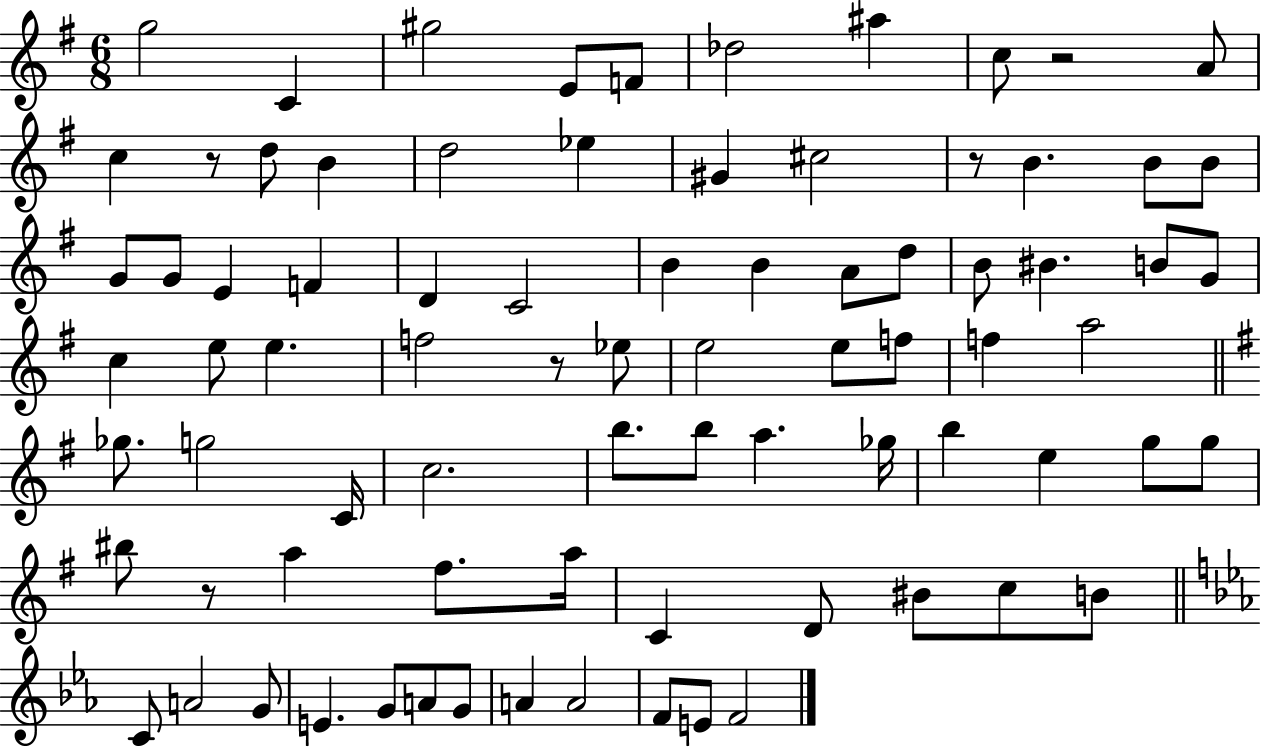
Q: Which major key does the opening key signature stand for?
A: G major